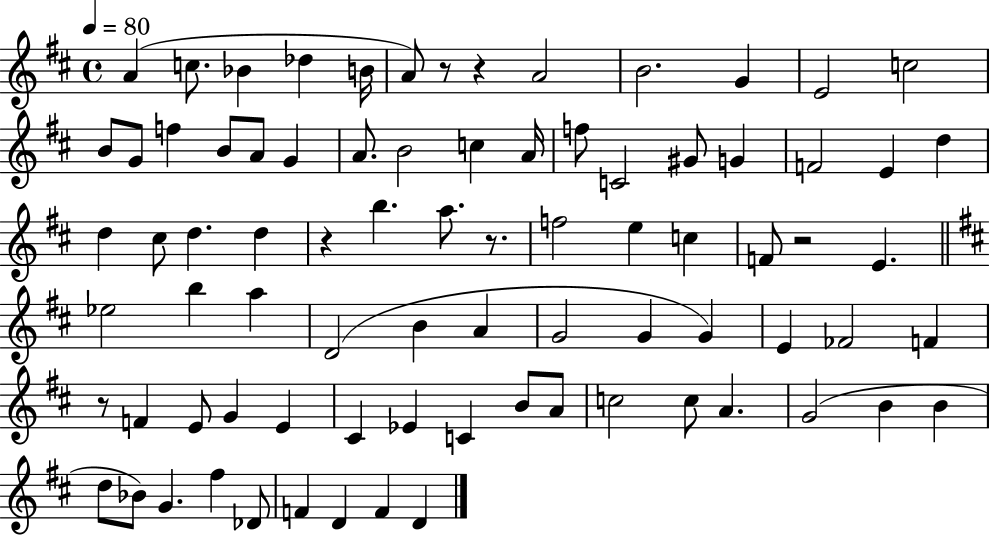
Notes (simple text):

A4/q C5/e. Bb4/q Db5/q B4/s A4/e R/e R/q A4/h B4/h. G4/q E4/h C5/h B4/e G4/e F5/q B4/e A4/e G4/q A4/e. B4/h C5/q A4/s F5/e C4/h G#4/e G4/q F4/h E4/q D5/q D5/q C#5/e D5/q. D5/q R/q B5/q. A5/e. R/e. F5/h E5/q C5/q F4/e R/h E4/q. Eb5/h B5/q A5/q D4/h B4/q A4/q G4/h G4/q G4/q E4/q Fb4/h F4/q R/e F4/q E4/e G4/q E4/q C#4/q Eb4/q C4/q B4/e A4/e C5/h C5/e A4/q. G4/h B4/q B4/q D5/e Bb4/e G4/q. F#5/q Db4/e F4/q D4/q F4/q D4/q